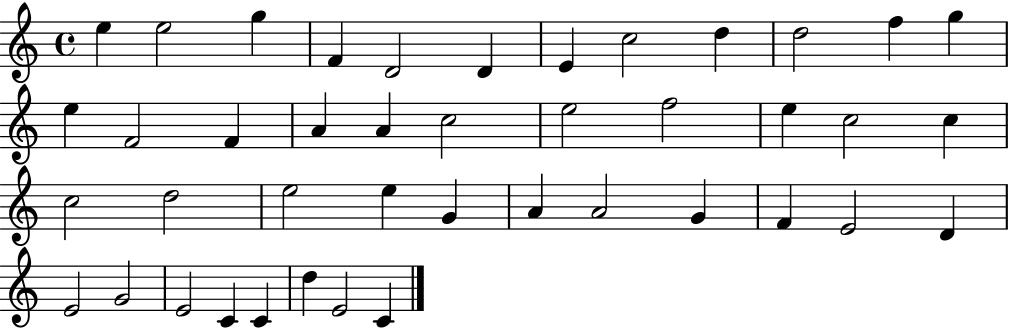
{
  \clef treble
  \time 4/4
  \defaultTimeSignature
  \key c \major
  e''4 e''2 g''4 | f'4 d'2 d'4 | e'4 c''2 d''4 | d''2 f''4 g''4 | \break e''4 f'2 f'4 | a'4 a'4 c''2 | e''2 f''2 | e''4 c''2 c''4 | \break c''2 d''2 | e''2 e''4 g'4 | a'4 a'2 g'4 | f'4 e'2 d'4 | \break e'2 g'2 | e'2 c'4 c'4 | d''4 e'2 c'4 | \bar "|."
}